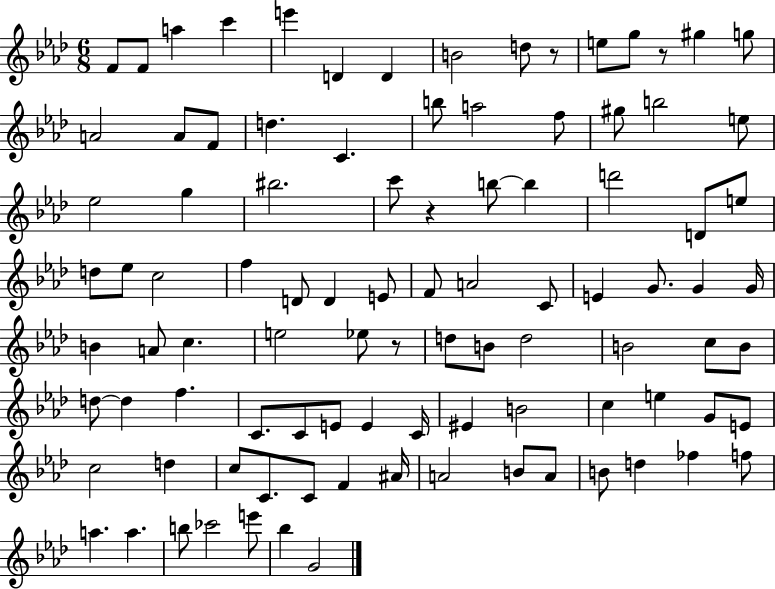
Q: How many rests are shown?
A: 4